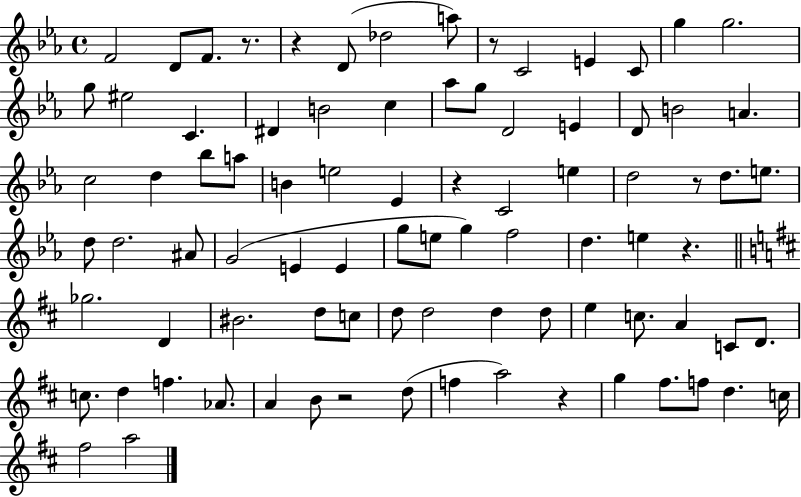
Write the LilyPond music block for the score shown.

{
  \clef treble
  \time 4/4
  \defaultTimeSignature
  \key ees \major
  f'2 d'8 f'8. r8. | r4 d'8( des''2 a''8) | r8 c'2 e'4 c'8 | g''4 g''2. | \break g''8 eis''2 c'4. | dis'4 b'2 c''4 | aes''8 g''8 d'2 e'4 | d'8 b'2 a'4. | \break c''2 d''4 bes''8 a''8 | b'4 e''2 ees'4 | r4 c'2 e''4 | d''2 r8 d''8. e''8. | \break d''8 d''2. ais'8 | g'2( e'4 e'4 | g''8 e''8 g''4) f''2 | d''4. e''4 r4. | \break \bar "||" \break \key b \minor ges''2. d'4 | bis'2. d''8 c''8 | d''8 d''2 d''4 d''8 | e''4 c''8. a'4 c'8 d'8. | \break c''8. d''4 f''4. aes'8. | a'4 b'8 r2 d''8( | f''4 a''2) r4 | g''4 fis''8. f''8 d''4. c''16 | \break fis''2 a''2 | \bar "|."
}